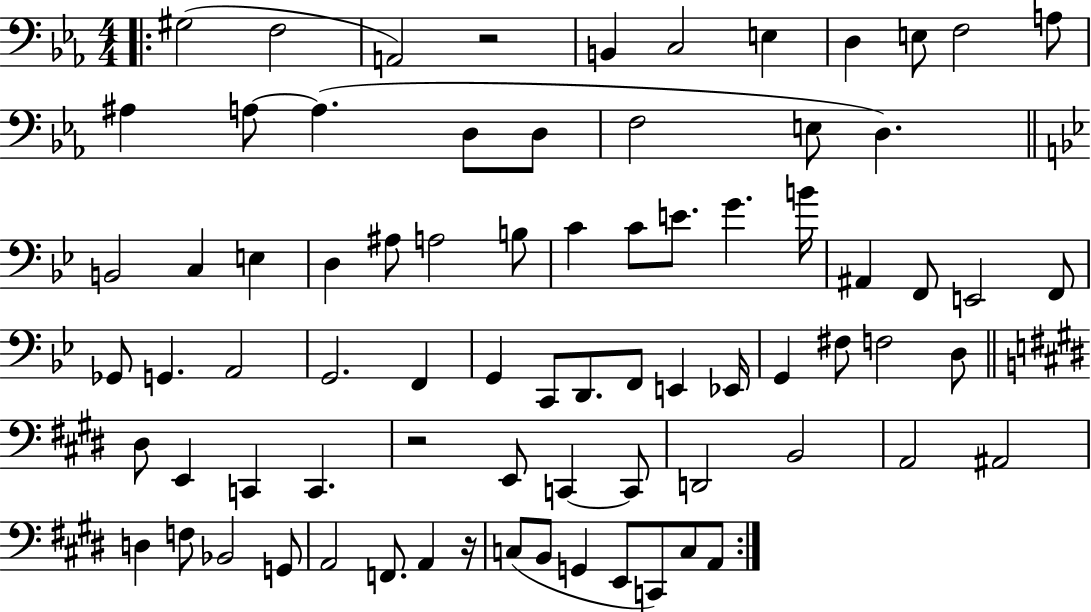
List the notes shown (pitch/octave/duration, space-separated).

G#3/h F3/h A2/h R/h B2/q C3/h E3/q D3/q E3/e F3/h A3/e A#3/q A3/e A3/q. D3/e D3/e F3/h E3/e D3/q. B2/h C3/q E3/q D3/q A#3/e A3/h B3/e C4/q C4/e E4/e. G4/q. B4/s A#2/q F2/e E2/h F2/e Gb2/e G2/q. A2/h G2/h. F2/q G2/q C2/e D2/e. F2/e E2/q Eb2/s G2/q F#3/e F3/h D3/e D#3/e E2/q C2/q C2/q. R/h E2/e C2/q C2/e D2/h B2/h A2/h A#2/h D3/q F3/e Bb2/h G2/e A2/h F2/e. A2/q R/s C3/e B2/e G2/q E2/e C2/e C3/e A2/e